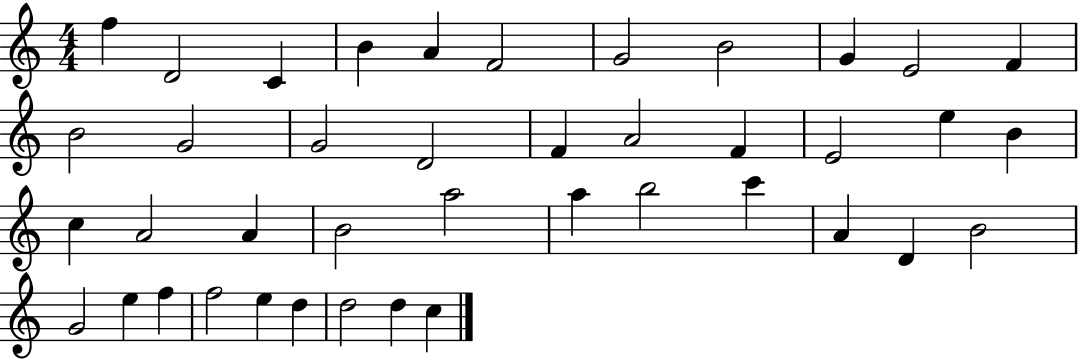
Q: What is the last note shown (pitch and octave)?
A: C5